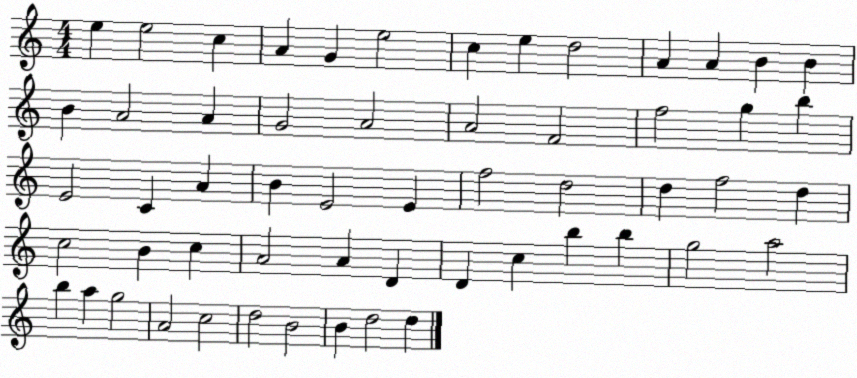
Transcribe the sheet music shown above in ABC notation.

X:1
T:
M:4/4
L:1/8
K:C
e2 e4 c2 | A2 G2 e4 | c2 e2 d4 | A2 A2 B2 B2 |
B2 A4 A2 | G4 A4 | A4 F4 | f4 g2 b2 |
E4 C2 A2 | B2 E4 E2 | f4 d4 | d2 f4 d2 |
c4 B2 c2 | A4 A2 D2 | D2 c2 b2 b2 | g4 a4 |
b2 a2 g4 | A4 c4 | d4 B4 | B2 d4 d2 |]